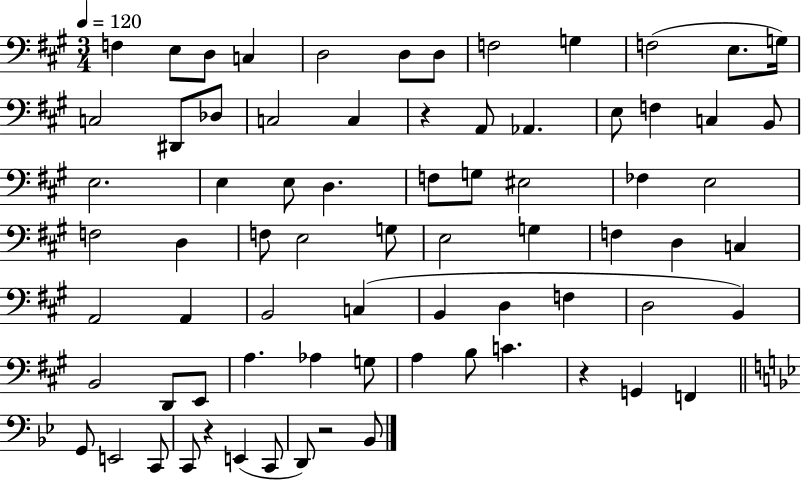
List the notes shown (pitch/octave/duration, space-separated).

F3/q E3/e D3/e C3/q D3/h D3/e D3/e F3/h G3/q F3/h E3/e. G3/s C3/h D#2/e Db3/e C3/h C3/q R/q A2/e Ab2/q. E3/e F3/q C3/q B2/e E3/h. E3/q E3/e D3/q. F3/e G3/e E#3/h Fb3/q E3/h F3/h D3/q F3/e E3/h G3/e E3/h G3/q F3/q D3/q C3/q A2/h A2/q B2/h C3/q B2/q D3/q F3/q D3/h B2/q B2/h D2/e E2/e A3/q. Ab3/q G3/e A3/q B3/e C4/q. R/q G2/q F2/q G2/e E2/h C2/e C2/e R/q E2/q C2/e D2/e R/h Bb2/e